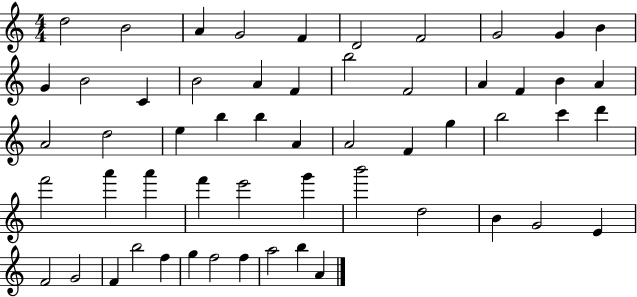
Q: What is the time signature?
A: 4/4